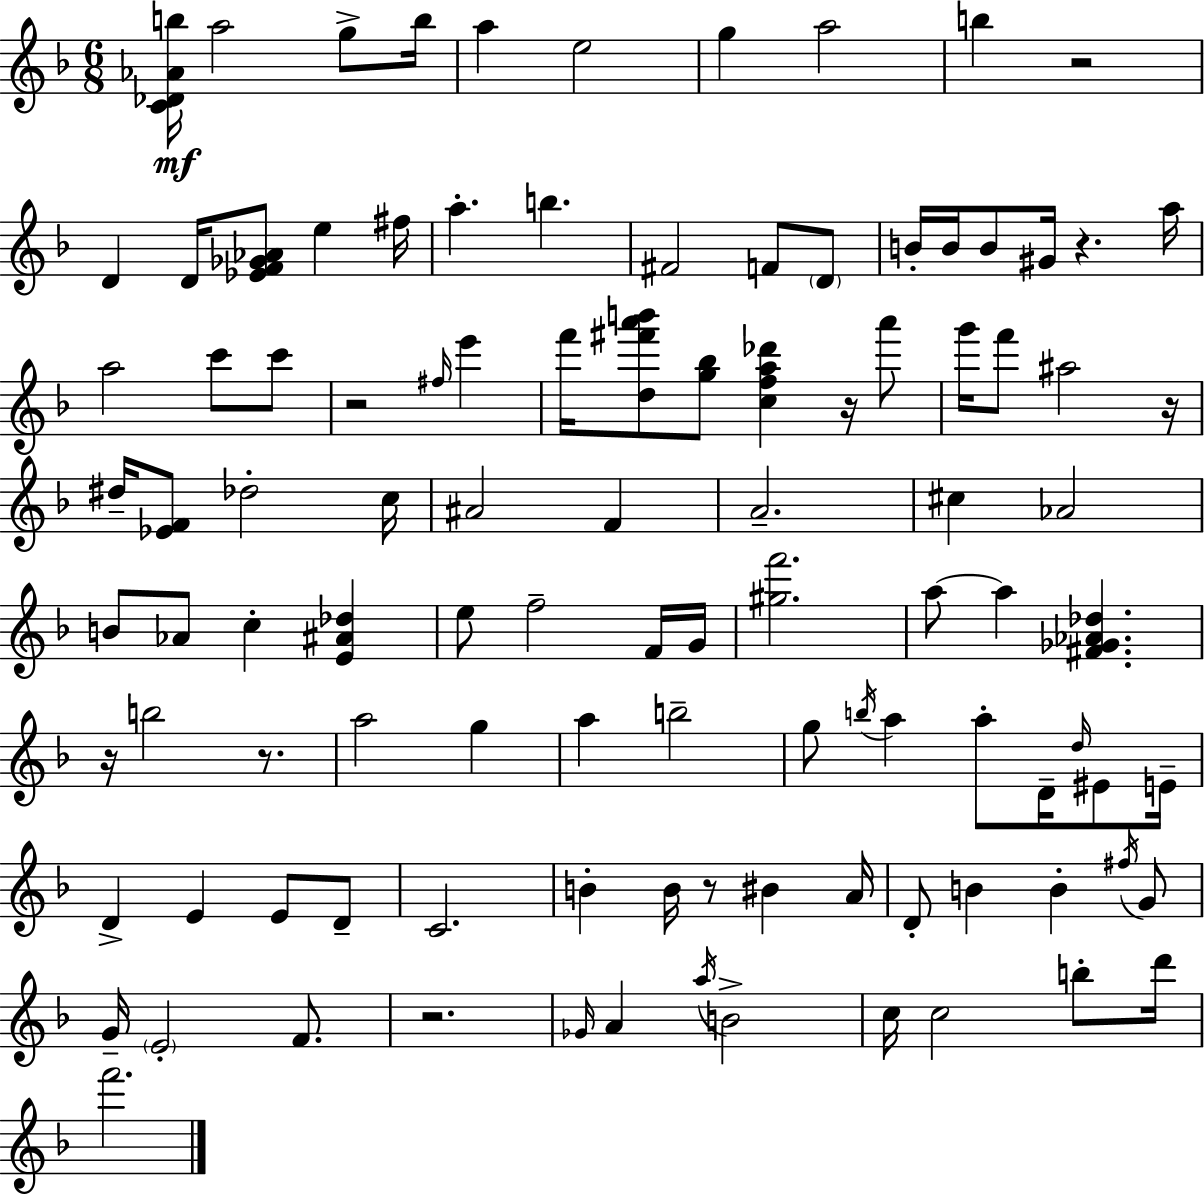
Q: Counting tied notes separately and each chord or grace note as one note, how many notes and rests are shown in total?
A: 106